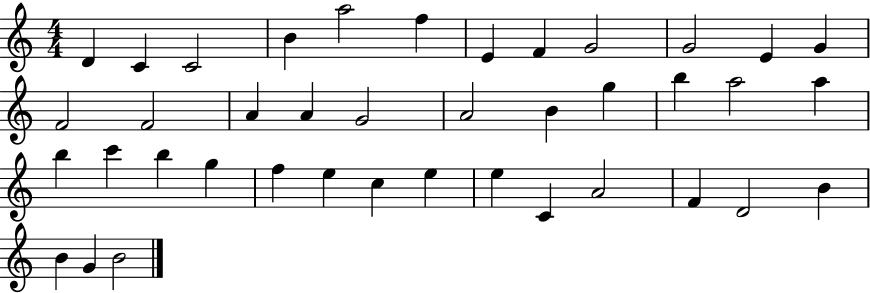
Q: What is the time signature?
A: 4/4